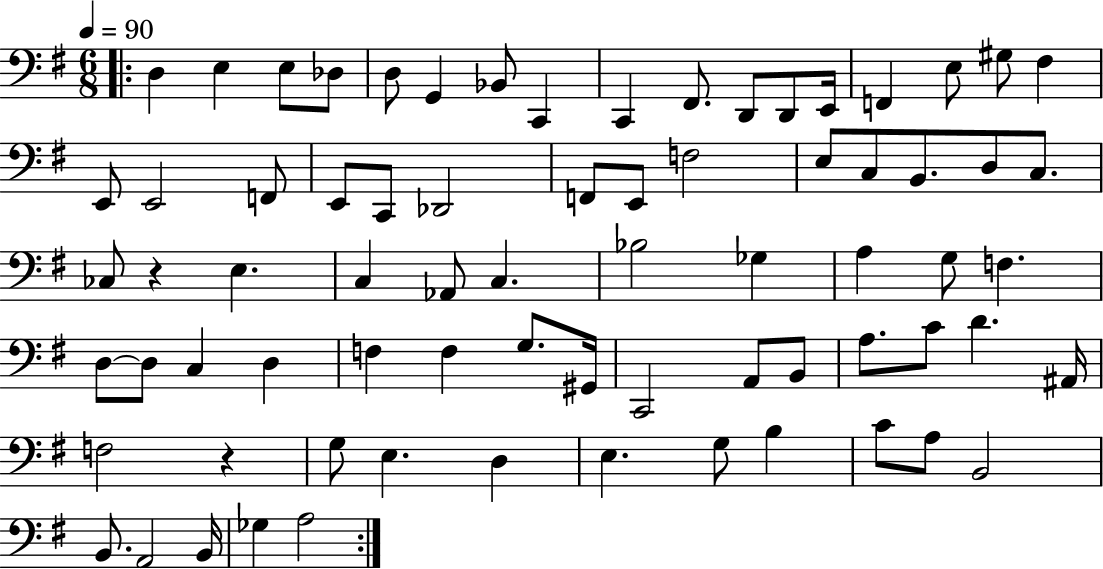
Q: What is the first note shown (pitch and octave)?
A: D3